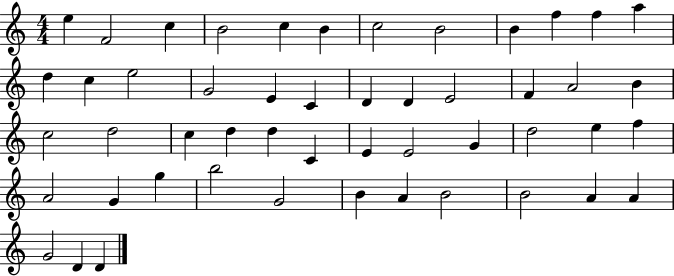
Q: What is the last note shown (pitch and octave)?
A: D4